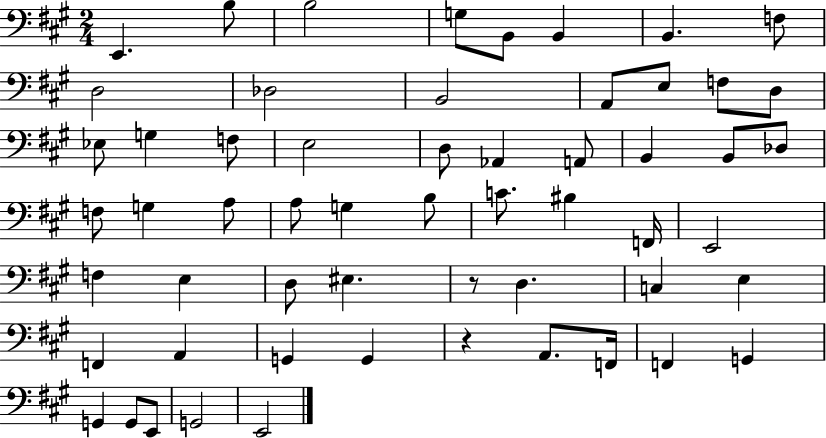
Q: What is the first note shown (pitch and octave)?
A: E2